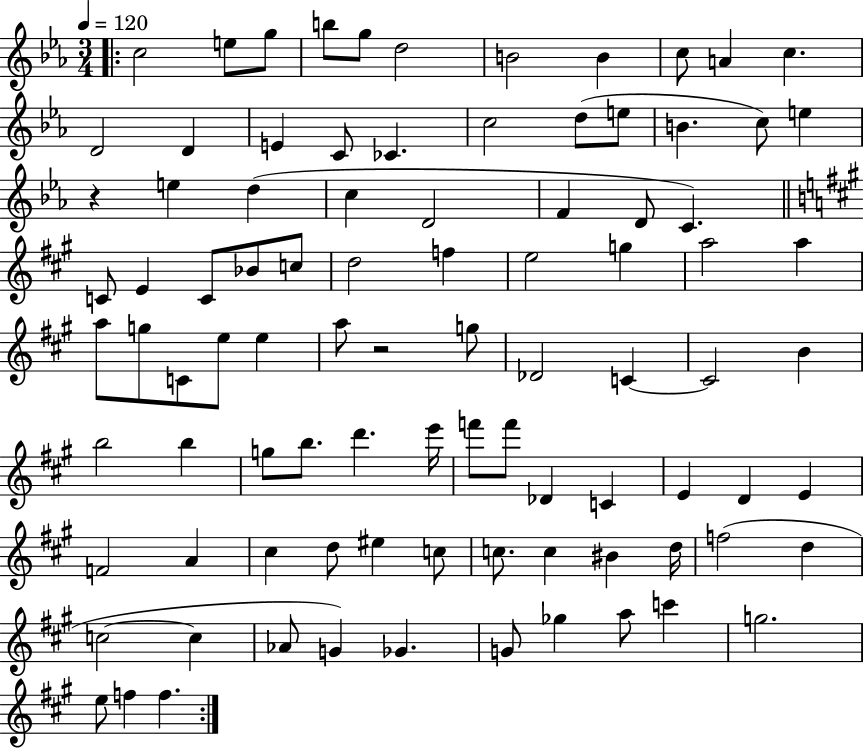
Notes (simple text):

C5/h E5/e G5/e B5/e G5/e D5/h B4/h B4/q C5/e A4/q C5/q. D4/h D4/q E4/q C4/e Cb4/q. C5/h D5/e E5/e B4/q. C5/e E5/q R/q E5/q D5/q C5/q D4/h F4/q D4/e C4/q. C4/e E4/q C4/e Bb4/e C5/e D5/h F5/q E5/h G5/q A5/h A5/q A5/e G5/e C4/e E5/e E5/q A5/e R/h G5/e Db4/h C4/q C4/h B4/q B5/h B5/q G5/e B5/e. D6/q. E6/s F6/e F6/e Db4/q C4/q E4/q D4/q E4/q F4/h A4/q C#5/q D5/e E#5/q C5/e C5/e. C5/q B#4/q D5/s F5/h D5/q C5/h C5/q Ab4/e G4/q Gb4/q. G4/e Gb5/q A5/e C6/q G5/h. E5/e F5/q F5/q.